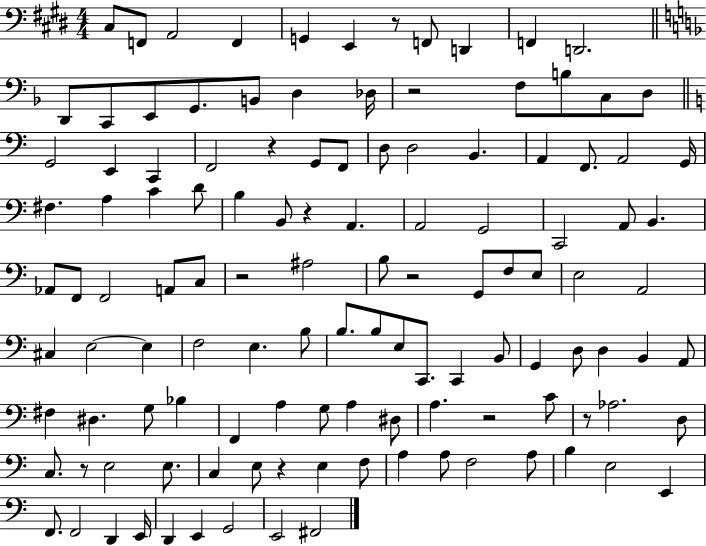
C#3/e F2/e A2/h F2/q G2/q E2/q R/e F2/e D2/q F2/q D2/h. D2/e C2/e E2/e G2/e. B2/e D3/q Db3/s R/h F3/e B3/e C3/e D3/e G2/h E2/q C2/q F2/h R/q G2/e F2/e D3/e D3/h B2/q. A2/q F2/e. A2/h G2/s F#3/q. A3/q C4/q D4/e B3/q B2/e R/q A2/q. A2/h G2/h C2/h A2/e B2/q. Ab2/e F2/e F2/h A2/e C3/e R/h A#3/h B3/e R/h G2/e F3/e E3/e E3/h A2/h C#3/q E3/h E3/q F3/h E3/q. B3/e B3/e. B3/e E3/e C2/e. C2/q B2/e G2/q D3/e D3/q B2/q A2/e F#3/q D#3/q. G3/e Bb3/q F2/q A3/q G3/e A3/q D#3/e A3/q. R/h C4/e R/e Ab3/h. D3/e C3/e. R/e E3/h E3/e. C3/q E3/e R/q E3/q F3/e A3/q A3/e F3/h A3/e B3/q E3/h E2/q F2/e. F2/h D2/q E2/s D2/q E2/q G2/h E2/h F#2/h